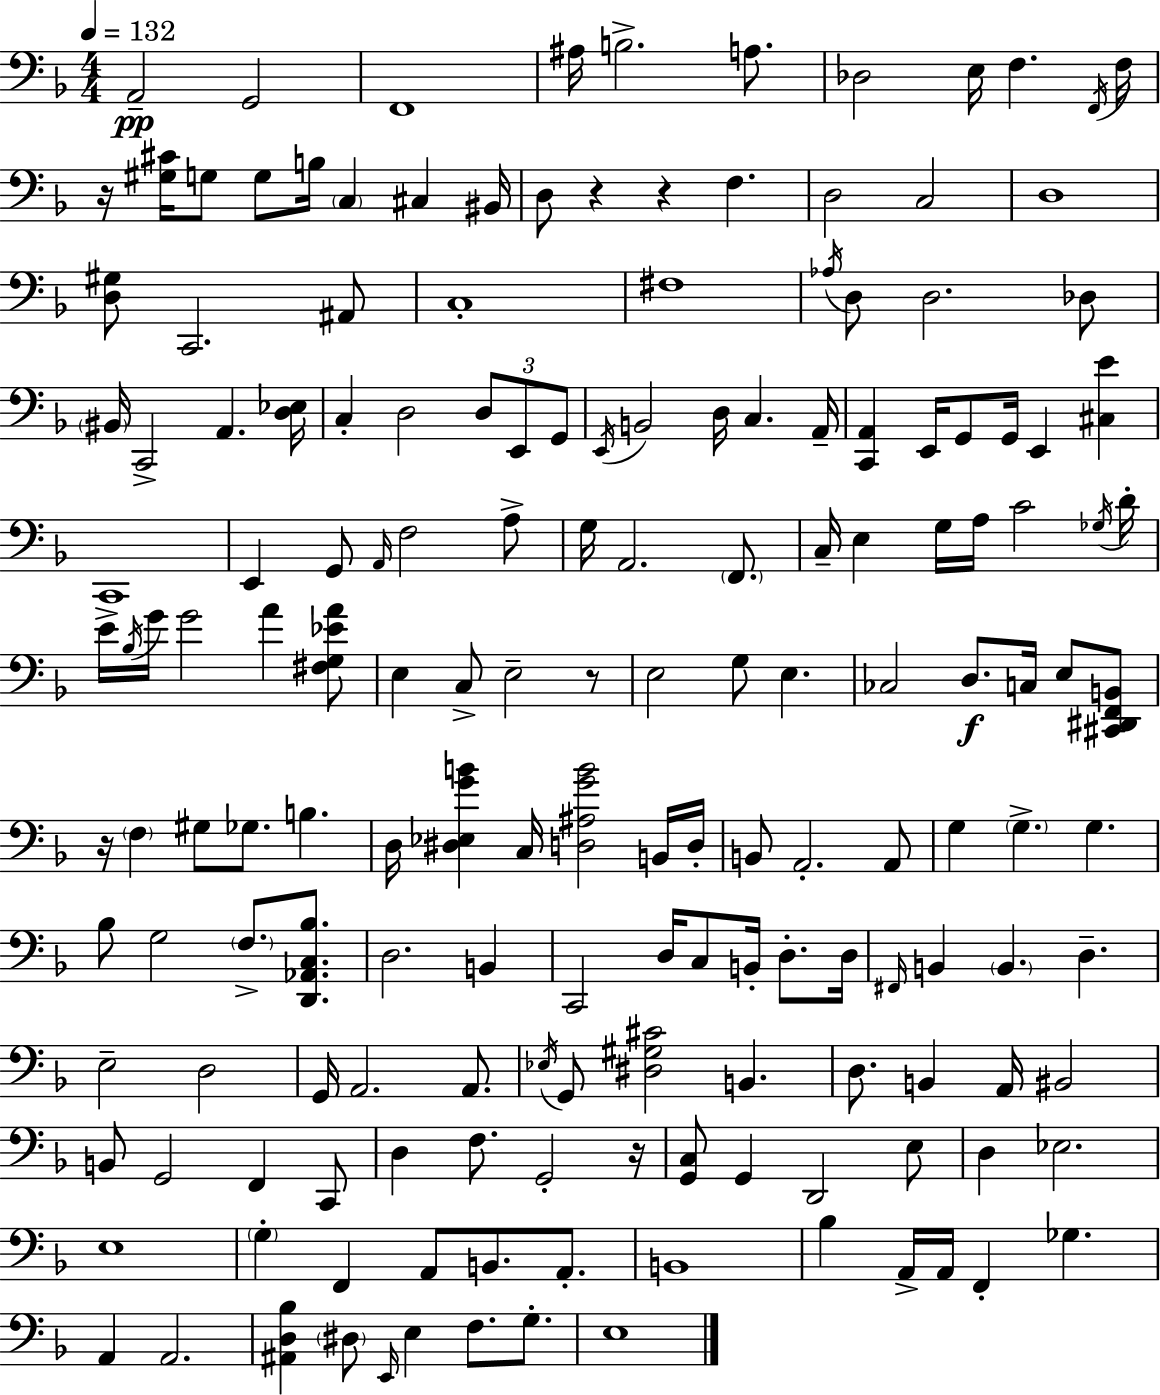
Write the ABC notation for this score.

X:1
T:
M:4/4
L:1/8
Q:1/4=132
K:F clef=bass
!pp!!tenuto!A,,4 G,,4 | F,,8 | ^A,/2 !accent!=B,6 =A,3/2 | _D,4 E,/2 F,3 {/F,,/2} F,/2 |
z/2 [^G,^C]/2 =G, =G, =B,/2 =C,2 ^C,2 ^B,,/2 | D, z2 z2 F,3 | D,4 C,4 | D,8 |
[D,^G,] C,,6 ^A,, | .C,8 | ^F,8 | {/_A,/2} D, D,6 _D, |
^B,,/2 !accent!C,,4 A,,3 [D,_E,]/2 | .C,2 D,4 (3D, E,, G,, | {/E,,/2} =B,,4 D,/2 C,3 !tenuto!A,,/2 | [C,,A,,]2 E,,/2 G,, G,,/2 E,,2 [^C,E]2 |
C,,8 | E,,2 G,, {A,,/2} F,4 !accent!A, | G,/2 A,,6 F,,3/2 | !tenuto!C,/2 E,2 G,/2 A,/2 C4 {/_G,/2} .D/2 |
!accent!E/2 {/B,/2} G/2 G4 A2 [^F,G,_EA] | E,2 !accent!C, !tenuto!E,4 z | E,4 G, E,3 | _C,4 !f!D,3/2 =C,/2 E, [^C,,^D,,F,,=B,,] |
z/2 F,2 ^G, _G,3/2 =B,3 | D,/2 [^D,_E,G=B]2 C,/2 [=D,^A,G=B]4 =B,,/2 .=D,/2 | =B,, .A,,6 A,, | G,2 !accent!G,3 G,3 |
B, G,4 !accent!F,3/2 [D,,_A,,C,B,]3/2 | D,6 =B,,2 | C,,4 D,/2 C, .=B,,/2 .D,3/2 D,/2 | {^F,,/2} =B,,2 =B,,3 !tenuto!D,3 |
!tenuto!E,4 D,4 | G,,/2 A,,6 A,,3/2 | {/_E,/2} G,, [^D,^G,^C]4 =B,,3 | D,3/2 =B,,2 A,,/2 ^B,,4 |
=B,, G,,4 F,,2 C,, | D,2 F,3/2 .G,,4 z/2 | [G,,C,] G,,2 D,,4 E, | D,2 _E,6 |
E,8 | .G,2 F,,2 A,, =B,,3/2 .A,,3/2 | =B,,8 | B,2 !accent!A,,/2 A,,/2 .F,,2 _G,3 |
A,,2 A,,6 | [^A,,D,B,]2 ^D, {E,,/2} E,2 F,3/2 .G,3/2 | E,8 |]